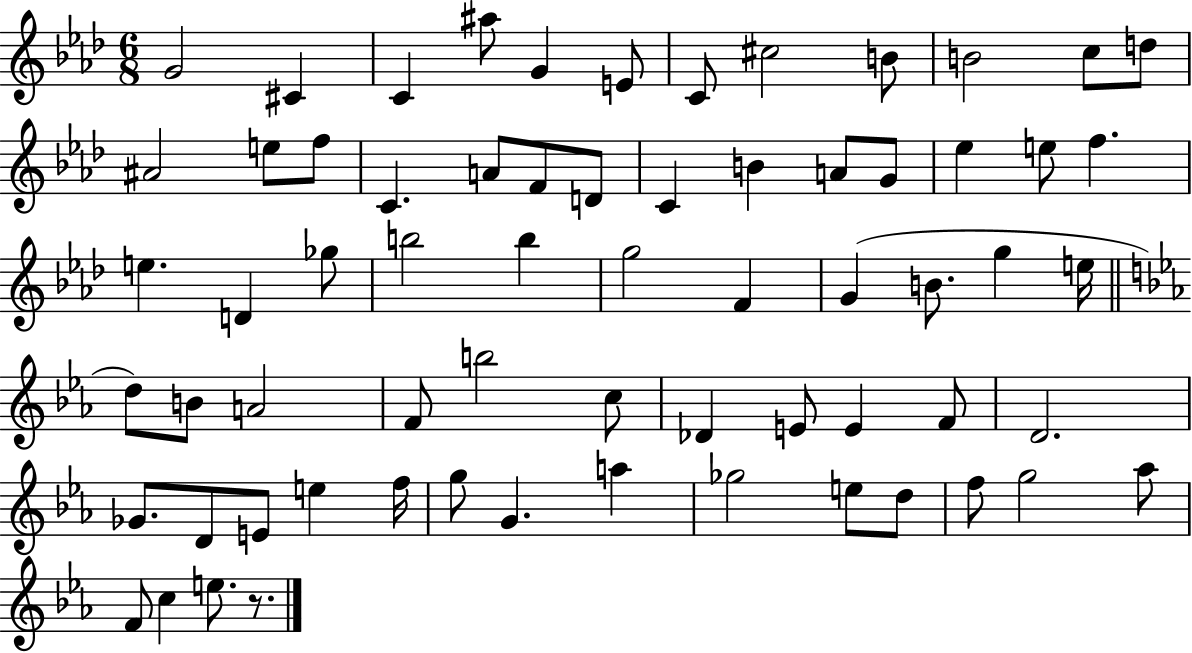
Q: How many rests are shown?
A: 1